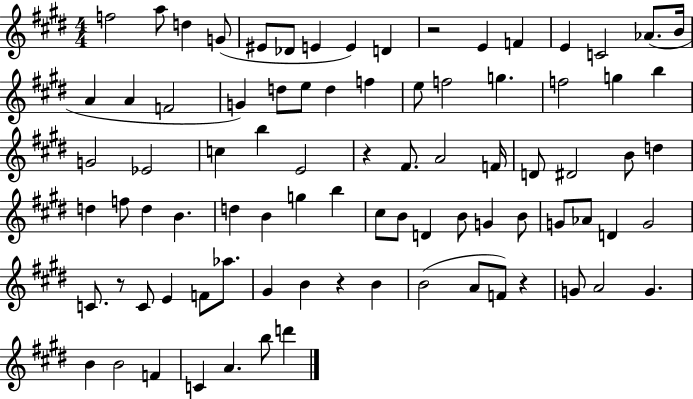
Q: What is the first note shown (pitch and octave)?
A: F5